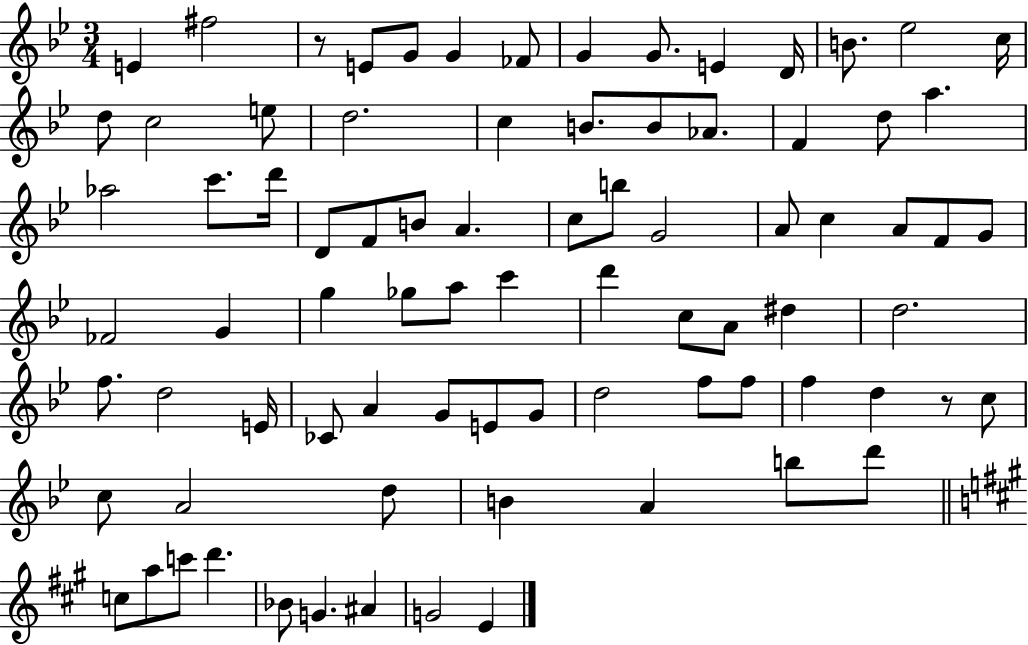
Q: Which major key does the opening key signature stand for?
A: Bb major